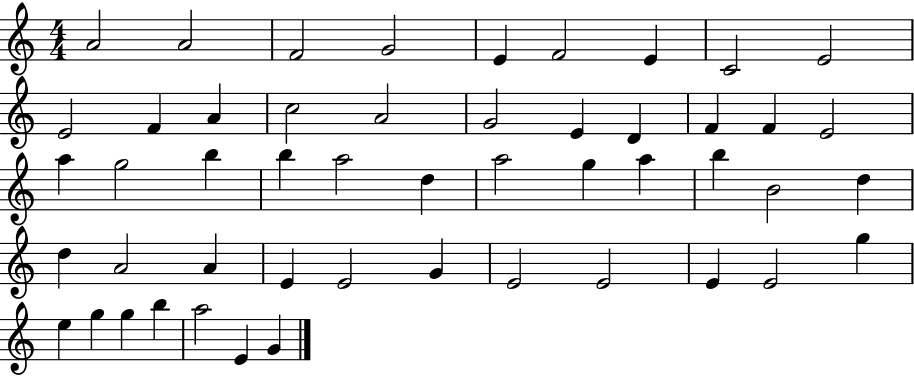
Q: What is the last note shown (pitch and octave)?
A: G4